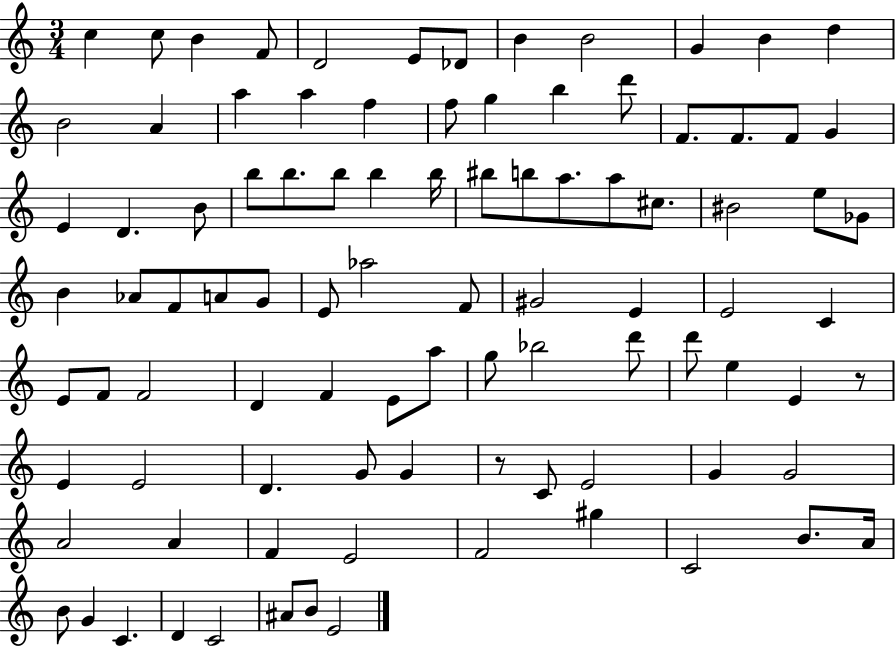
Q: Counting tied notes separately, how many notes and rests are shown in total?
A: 94